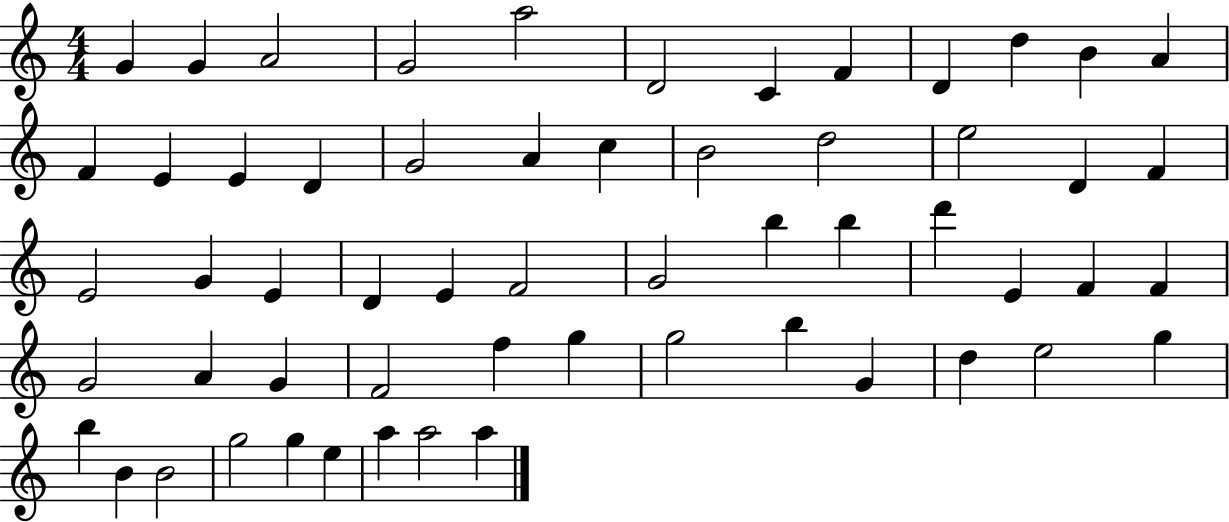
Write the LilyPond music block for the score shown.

{
  \clef treble
  \numericTimeSignature
  \time 4/4
  \key c \major
  g'4 g'4 a'2 | g'2 a''2 | d'2 c'4 f'4 | d'4 d''4 b'4 a'4 | \break f'4 e'4 e'4 d'4 | g'2 a'4 c''4 | b'2 d''2 | e''2 d'4 f'4 | \break e'2 g'4 e'4 | d'4 e'4 f'2 | g'2 b''4 b''4 | d'''4 e'4 f'4 f'4 | \break g'2 a'4 g'4 | f'2 f''4 g''4 | g''2 b''4 g'4 | d''4 e''2 g''4 | \break b''4 b'4 b'2 | g''2 g''4 e''4 | a''4 a''2 a''4 | \bar "|."
}